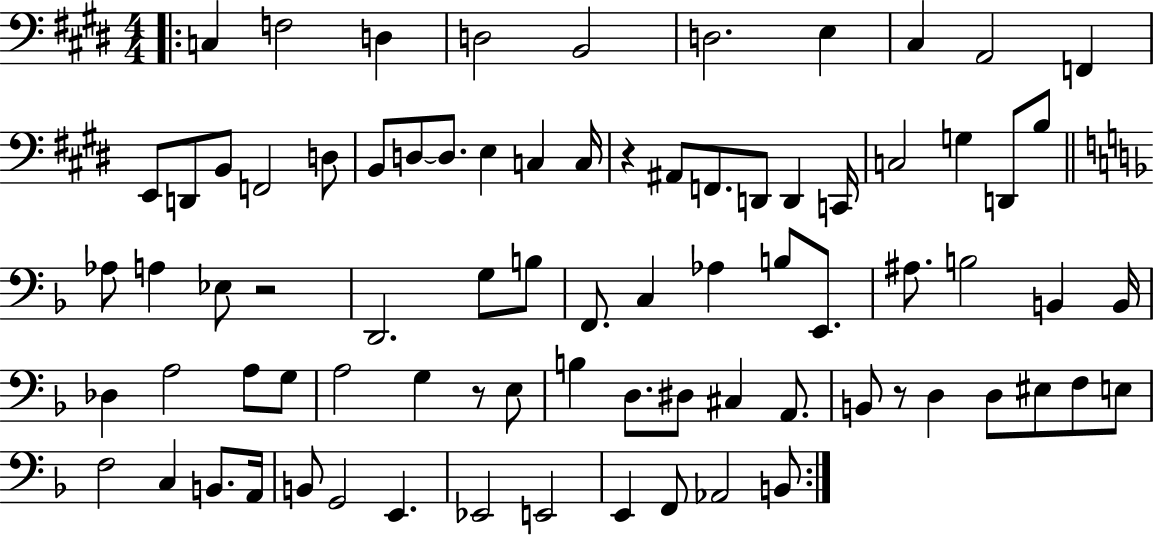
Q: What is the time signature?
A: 4/4